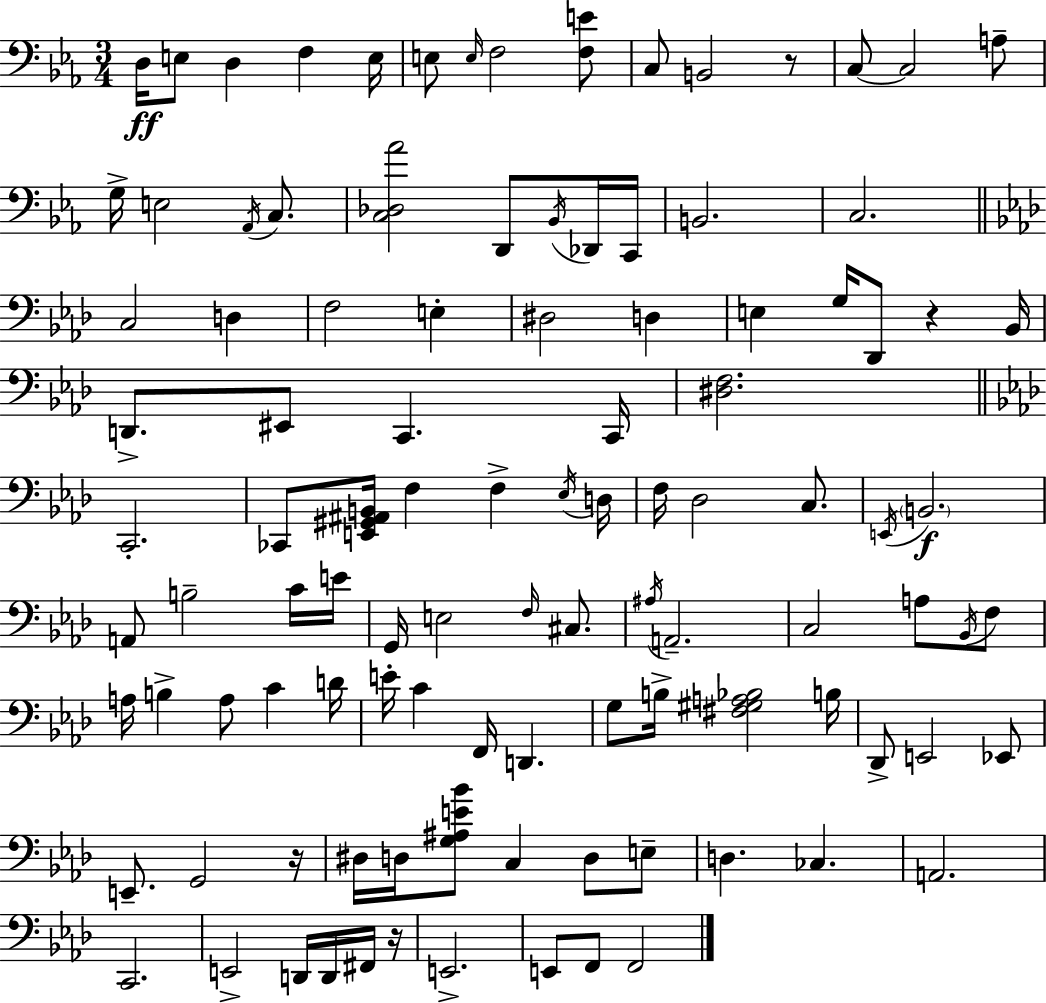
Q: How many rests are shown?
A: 4